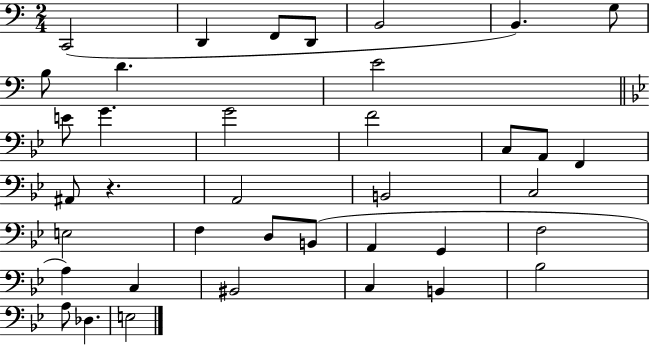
C2/h D2/q F2/e D2/e B2/h B2/q. G3/e B3/e D4/q. E4/h E4/e G4/q. G4/h F4/h C3/e A2/e F2/q A#2/e R/q. A2/h B2/h C3/h E3/h F3/q D3/e B2/e A2/q G2/q F3/h A3/q C3/q B#2/h C3/q B2/q Bb3/h A3/e Db3/q. E3/h